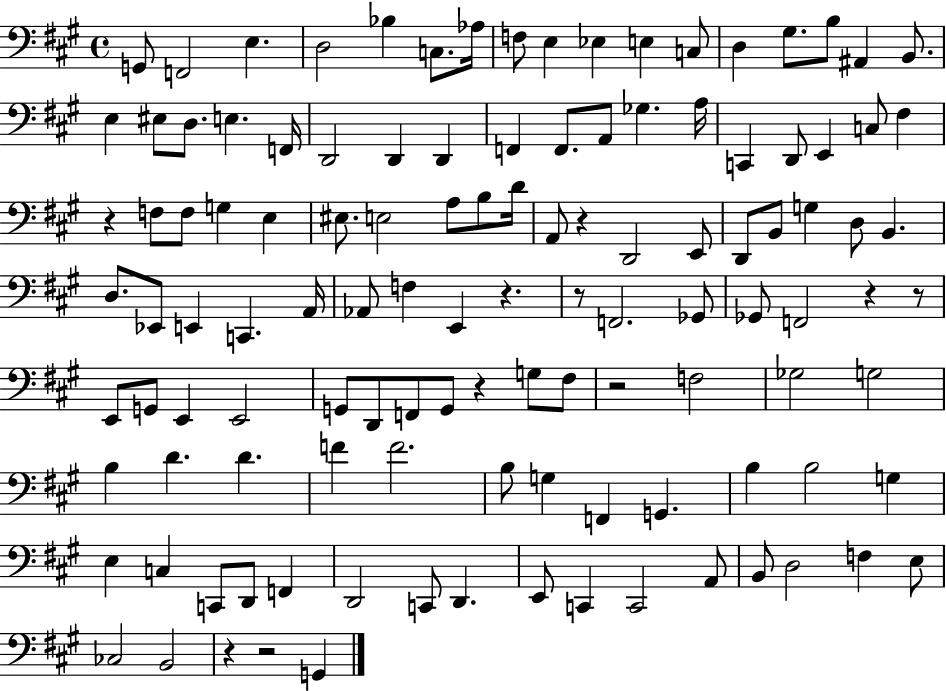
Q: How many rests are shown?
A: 10